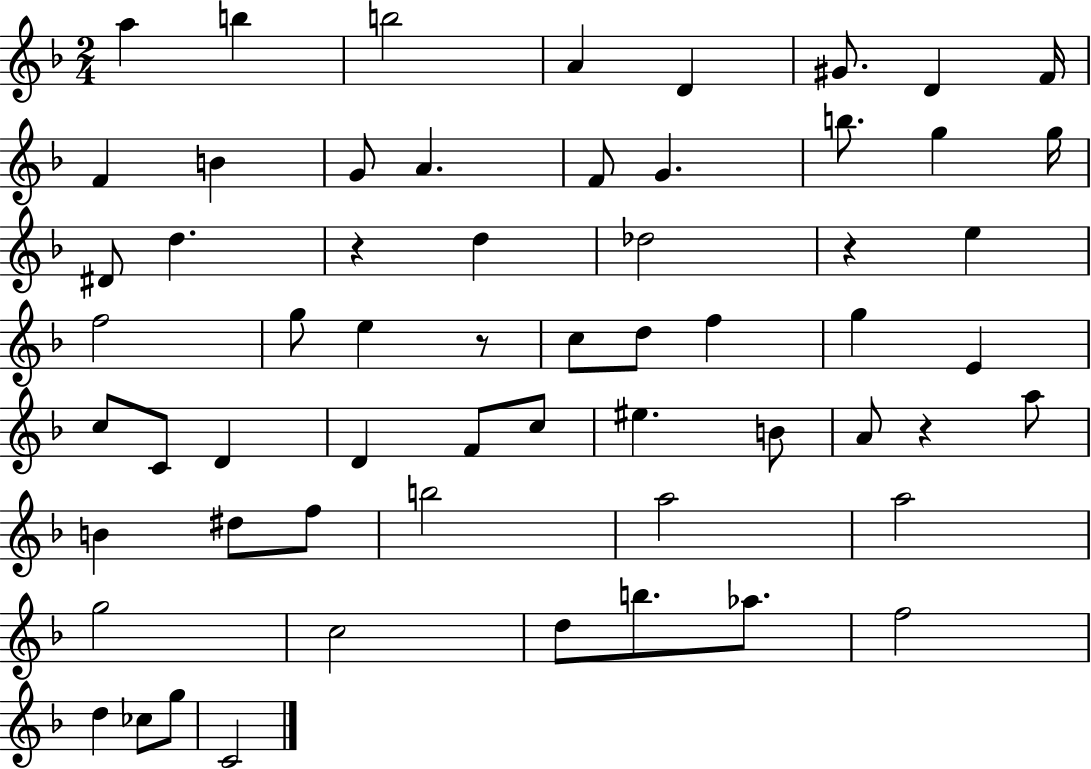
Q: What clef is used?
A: treble